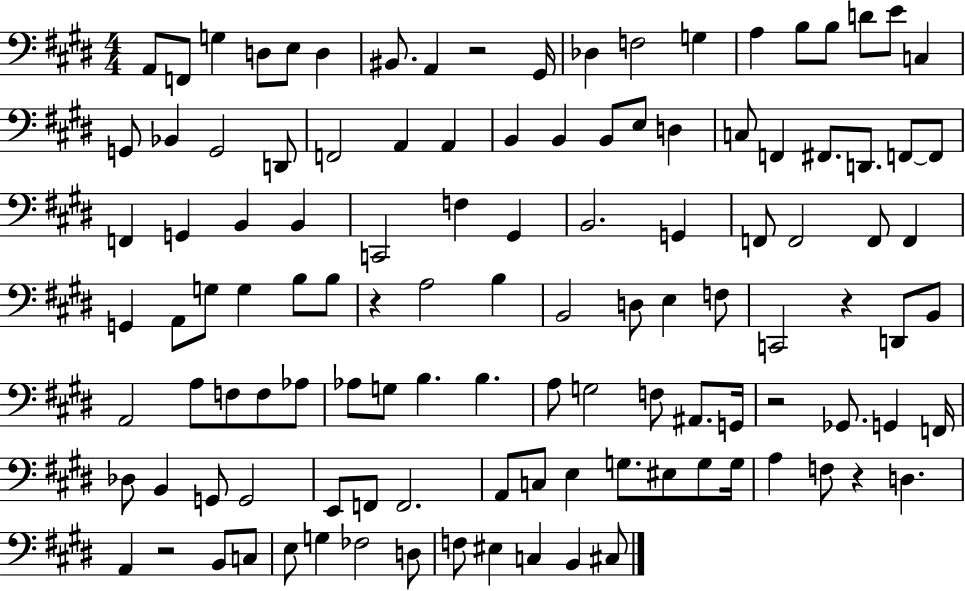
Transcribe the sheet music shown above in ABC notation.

X:1
T:
M:4/4
L:1/8
K:E clef=bass
A,, =F,, =G,2 =D, E, =D,2 | ^B,,3/2 A,,2 z4 G,,/2 | _D,2 =F,4 =G,2 | A,2 B, B, =D E =C,2 |
=G,, _B,,2 =G,,4 =D,, | =F,,4 A,,2 A,,2 | B,,2 B,,2 B,, E, =D,2 | =C, =F,,2 ^F,,3/2 =D,,3/2 =F,,- =F,, |
=F,,2 =G,,2 B,,2 B,,2 | =C,,4 =F,2 G,,2 | B,,6 =G,,2 | =F,, =F,,4 =F,, =F,,2 |
=G,,2 A,, =G, =G,2 B, B, | z2 A,4 B,2 | B,,4 =D, E,2 =F, | =C,,4 z2 =D,, B,, |
A,,4 A, =F, =F, _A, | _A, =G, B,3 B,3 | A, =G,4 =F, ^A,,3/2 =G,,/2 | z4 _G,,3/2 =G,,2 =F,,/2 |
_D, B,,2 =G,, =G,,4 | E,, =F,, =F,,6 | A,, =C, E,2 =G,3/2 ^E, =G, =G,/2 | A,2 =F, z2 =D,3 |
A,,2 z4 B,, =C, | E, =G,2 _F,4 =D, | =F, ^E,2 =C,2 B,,2 ^C, |]